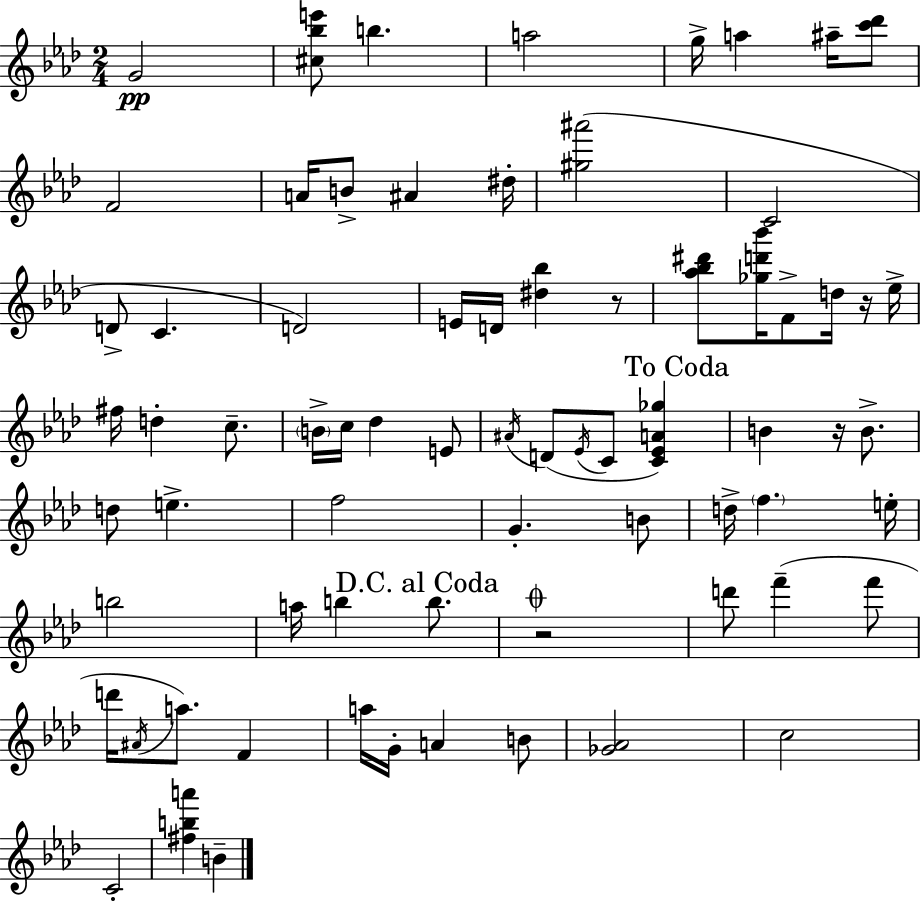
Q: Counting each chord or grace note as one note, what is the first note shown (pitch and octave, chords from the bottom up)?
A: G4